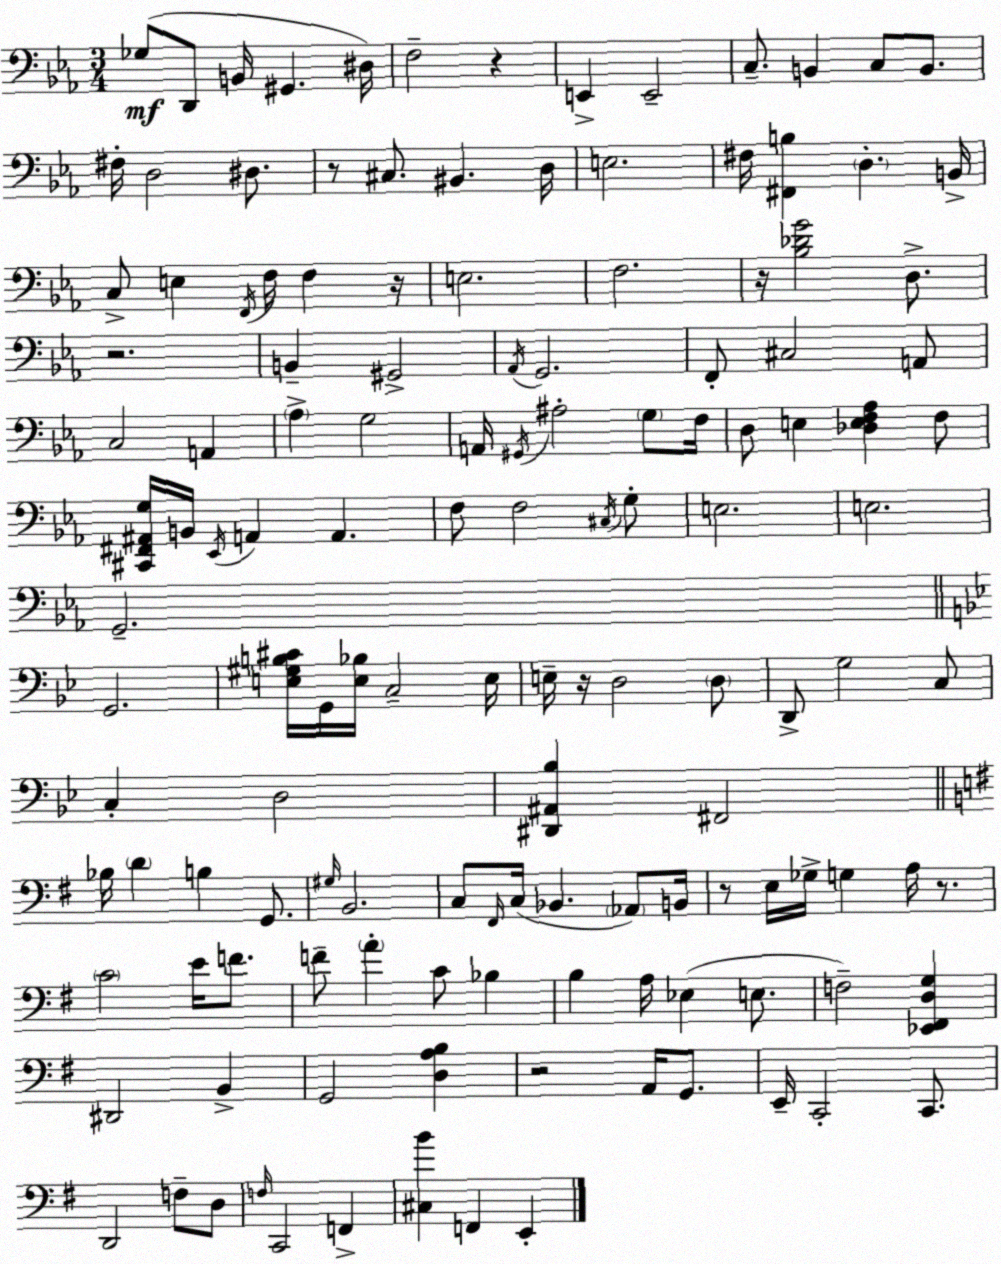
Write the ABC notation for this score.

X:1
T:
M:3/4
L:1/8
K:Eb clef=bass
(!mf!_G, D,, =B,,/2 ^G,,3 ^D,/2) | !tenuto!F,4 z2 | !accent!=E,,2 !tenuto!=E,,4 | !tenuto!C,3/2 =B,,2 C, =B,,3/2 |
.^F,/2 D,4 ^D,3/2 | z ^C,3/2 ^B,,3 D,/2 | =E,6 | ^F,/2 [^F,,=B,]2 .D,3 !accent!=B,,/2 |
!accent!C, =E,2 {/F,,/2} F,/2 F,2 z/2 | =E,6 | F,6 | z/2 [B,_DG]4 !accent!=D,3/2 |
z6 | !tenuto!=B,,2 !accent!^G,,4 | {/A,,/2} G,,6 | .F,, ^C,4 =A,, |
C,4 =A,,2 | !accent!A,2 G,4 | =A,,/2 {/^G,,/2} .^A,4 =G, F,/2 | D, =E,2 [_D,=E,F,A,]2 F, |
[^C,,^F,,^A,,G,]/2 =B,,/2 {/E,,/2} =A,,2 =A,,3 | F, F,4 {/^C,/2} .G, | =E,6 | =E,6 |
!tenuto!G,,6 ||
K:Bb clef=bass
G,,6 | [=E,^G,=B,^C]/2 =G,,/2 [=E,_B,]/2 !tenuto!=C,4 =E,/2 | !tenuto!=E,/2 z/2 D,4 D, | !accent!D,, G,4 C, |
.C,2 D,4 | [^D,,^A,,B,]2 ^F,,4 ||
K:G clef=bass
_B,/2 D2 =B,2 G,,3/2 | {^G,/2} B,,6 | C, {F,,/2} (C,/2 _B,,3 _A,,) =B,,/2 | z E,/2 !accent!_G,/2 =G,2 A,/2 z3/2 |
C4 E/2 =F3/2 | !tenuto!=F .A2 C _B,2 | B,2 A,/2 (_E,2 =E,3/2 | !tenuto!=F,4) [_E,,^F,,D,G,]2 |
^D,,4 !accent!B,,2 | G,,4 [D,A,B,]2 | z4 A,,/2 G,,3/2 | !tenuto!E,,/2 .C,,4 C,,3/2 |
D,,4 !tenuto!=F, D, | {=F,/2} C,,4 !accent!=F,,2 | [^C,B]2 =F,,2 .E,,2 |]